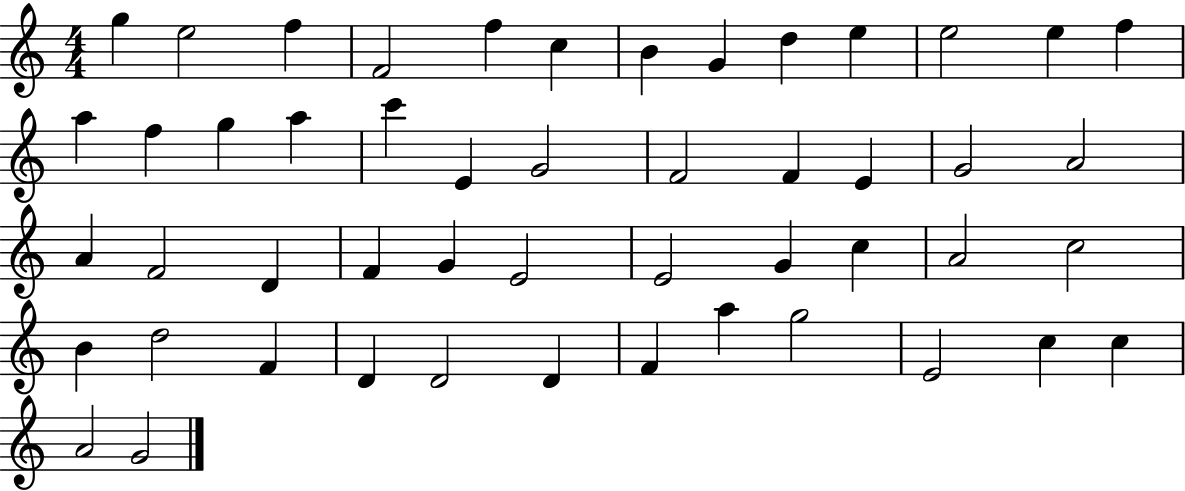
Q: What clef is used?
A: treble